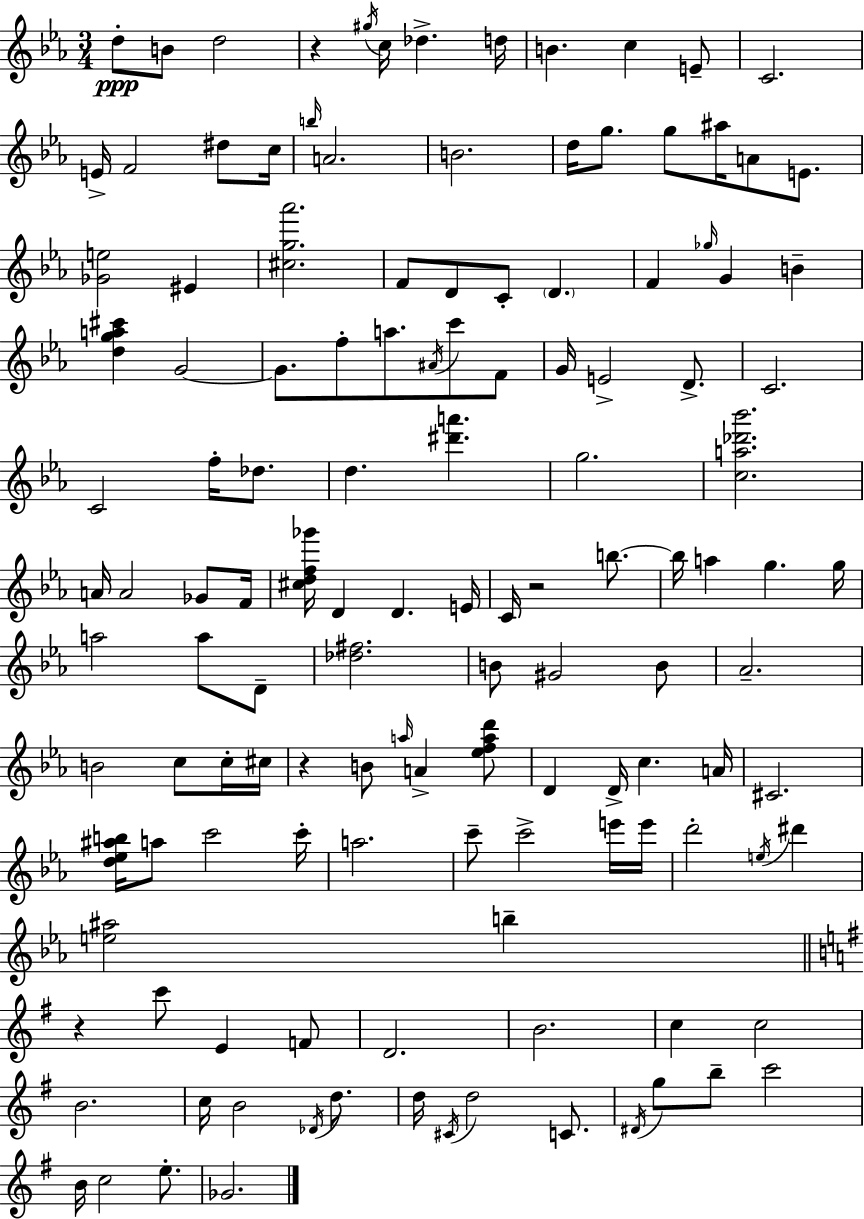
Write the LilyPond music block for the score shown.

{
  \clef treble
  \numericTimeSignature
  \time 3/4
  \key c \minor
  d''8-.\ppp b'8 d''2 | r4 \acciaccatura { gis''16 } c''16 des''4.-> d''16 | b'4. c''4 e'8-- | c'2. | \break e'16-> f'2 dis''8 c''16 | \grace { b''16 } a'2. | b'2. | d''16 g''8. g''8 ais''16 a'8 e'8. | \break <ges' e''>2 eis'4 | <cis'' g'' aes'''>2. | f'8 d'8 c'8-. \parenthesize d'4. | f'4 \grace { ges''16 } g'4 b'4-- | \break <d'' g'' a'' cis'''>4 g'2~ | g'8. f''8-. a''8. \acciaccatura { ais'16 } c'''8 f'8 | g'16 e'2-> d'8.-> | c'2. | \break c'2 f''16-. des''8. | d''4. <dis''' a'''>4. | g''2. | <c'' a'' des''' bes'''>2. | \break a'16 a'2 ges'8 f'16 | <cis'' d'' f'' ges'''>16 d'4 d'4. e'16 | c'16 r2 b''8.~ | b''16 a''4 g''4. g''16 | \break a''2 a''8 d'8-- | <des'' fis''>2. | b'8 gis'2 b'8 | aes'2.-- | \break b'2 c''8 c''16-. cis''16 | r4 b'8 \grace { a''16 } a'4-> <ees'' f'' a'' d'''>8 | d'4 d'16-> c''4. a'16 | cis'2. | \break <d'' ees'' ais'' b''>16 a''8 c'''2 c'''16-. | a''2. | c'''8-- c'''2-> e'''16 e'''16 | d'''2-. \acciaccatura { e''16 } dis'''4 | \break <e'' ais''>2 b''4-- | \bar "||" \break \key e \minor r4 c'''8 e'4 f'8 | d'2. | b'2. | c''4 c''2 | \break b'2. | c''16 b'2 \acciaccatura { des'16 } d''8. | d''16 \acciaccatura { cis'16 } d''2 c'8. | \acciaccatura { dis'16 } g''8 b''8-- c'''2 | \break b'16 c''2 e''8.-. | ges'2. | \bar "|."
}